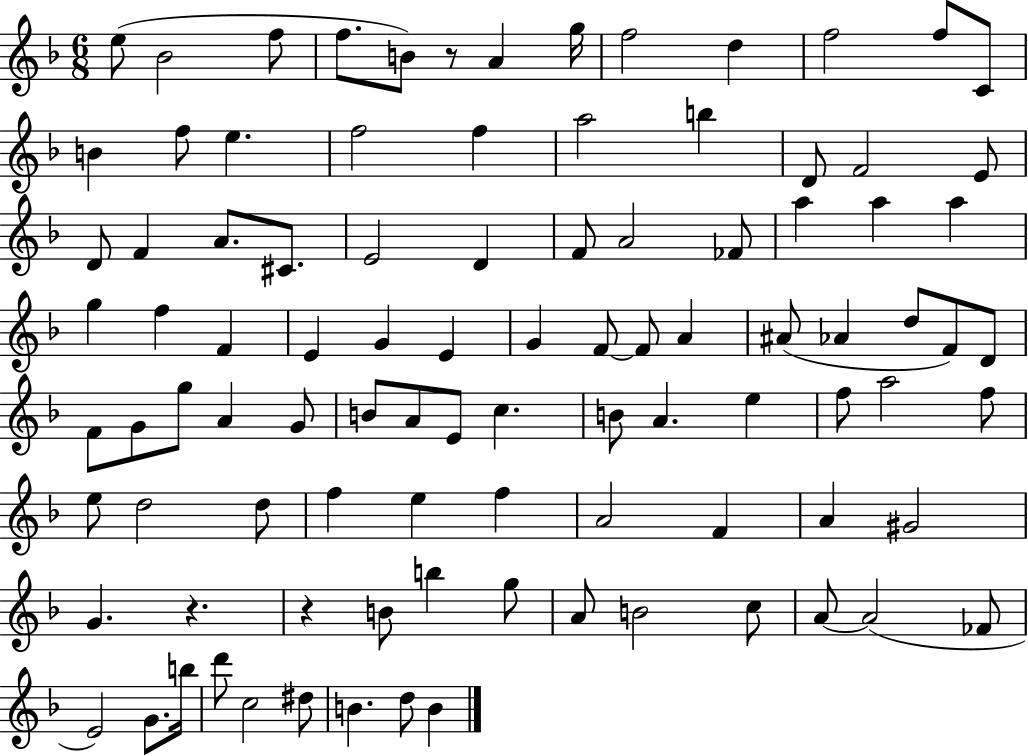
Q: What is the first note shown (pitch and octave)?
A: E5